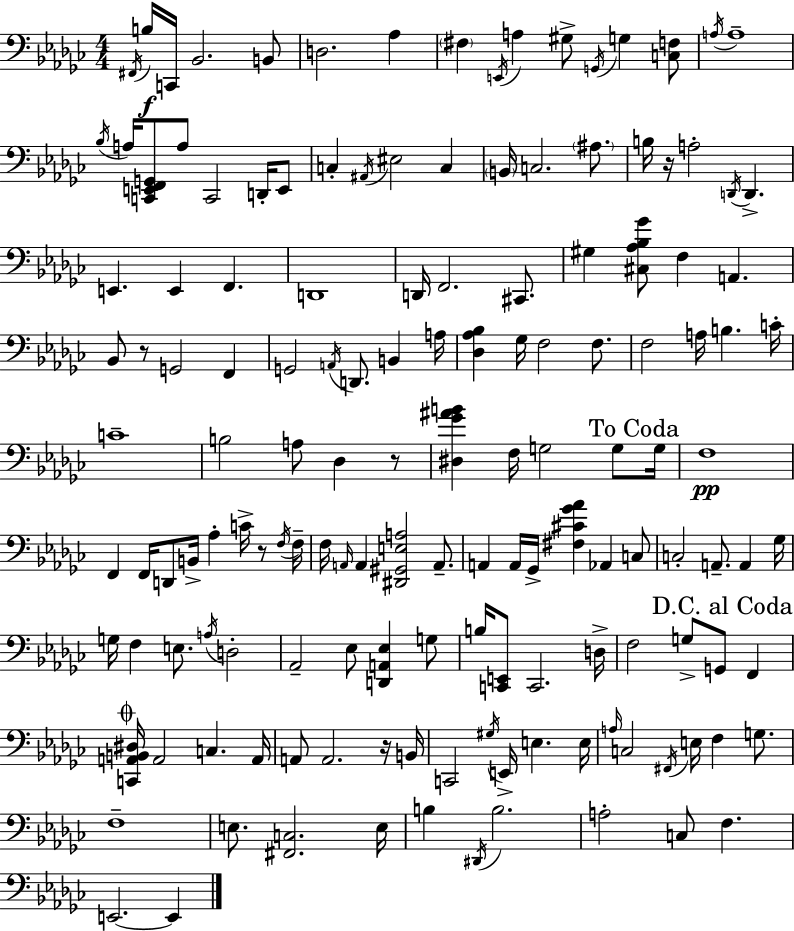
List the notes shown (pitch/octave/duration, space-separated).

{F#2/s} B3/s C2/s Bb2/h. B2/e D3/h. Ab3/q F#3/q {E2/s} A3/q G#3/e {G2/s} G3/q [C3,F3]/e {A3/s} A3/w {Bb3/s} A3/s [C2,E2,F2,G2]/e A3/e C2/h D2/s E2/e C3/q {A#2/s} E#3/h C3/q B2/s C3/h. A#3/e. B3/s R/s A3/h {D2/s} D2/q. E2/q. E2/q F2/q. D2/w D2/s F2/h. C#2/e. G#3/q [C#3,Ab3,Bb3,Gb4]/e F3/q A2/q. Bb2/e R/e G2/h F2/q G2/h {A2/s} D2/e. B2/q A3/s [Db3,Ab3,Bb3]/q Gb3/s F3/h F3/e. F3/h A3/s B3/q. C4/s C4/w B3/h A3/e Db3/q R/e [D#3,Gb4,A#4,B4]/q F3/s G3/h G3/e G3/s F3/w F2/q F2/s D2/e B2/s Ab3/q C4/s R/e {F3/s} F3/s F3/s {A2/s} A2/q [D#2,G#2,E3,A3]/h A2/e. A2/q A2/s Gb2/s [F#3,C#4,Gb4,Ab4]/q Ab2/q C3/e C3/h A2/e. A2/q Gb3/s G3/s F3/q E3/e. {A3/s} D3/h Ab2/h Eb3/e [D2,A2,Eb3]/q G3/e B3/s [C2,E2]/e C2/h. D3/s F3/h G3/e G2/e F2/q [C2,A2,B2,D#3]/s A2/h C3/q. A2/s A2/e A2/h. R/s B2/s C2/h {G#3/s} E2/s E3/q. E3/s {A3/s} C3/h {F#2/s} E3/s F3/q G3/e. F3/w E3/e. [F#2,C3]/h. E3/s B3/q {D#2/s} B3/h. A3/h C3/e F3/q. E2/h. E2/q